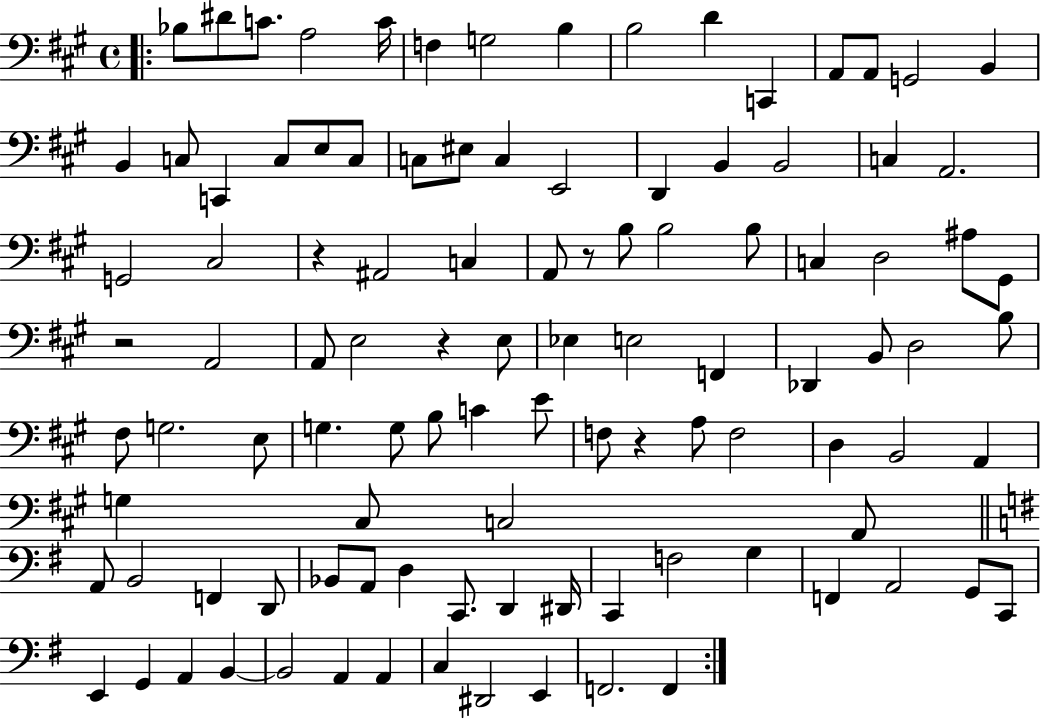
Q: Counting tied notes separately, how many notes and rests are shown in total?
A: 105